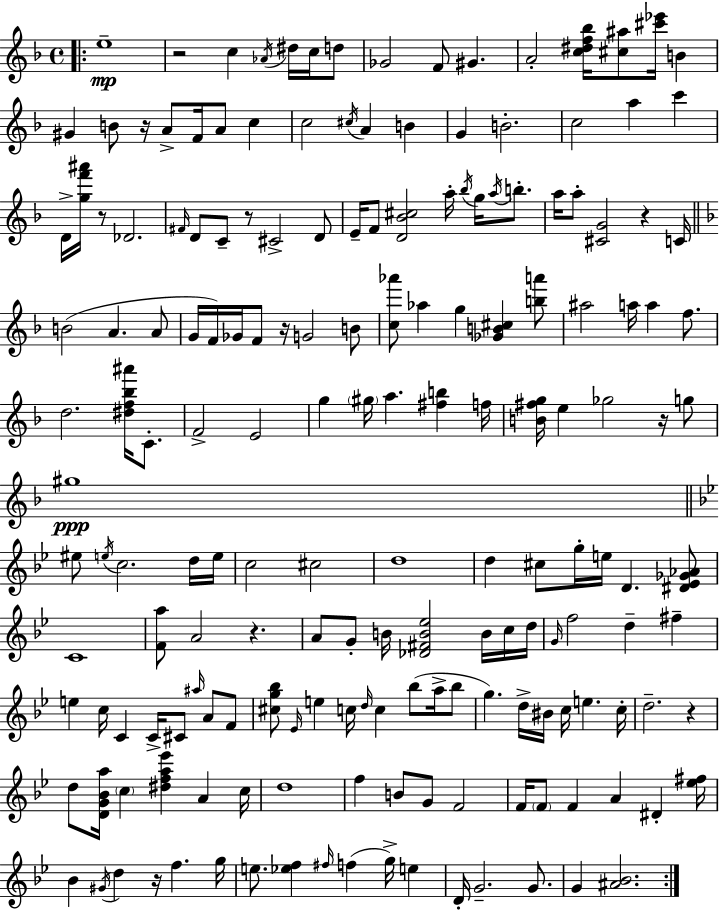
X:1
T:
M:C
L:1/8
K:F
|: !mp!!tenuto!e8 | z4 c2 {/_A/2} ^d/2 c/2 =d | _G4 F ^G3 | .A4 [c^dfb]/2 [^c^a] [^c'_e']/2 =B2 |
^G2 =B z/2 !accent!A F/2 A c2 | c4 {/^c/2} A2 =B2 | G2 .=B6 | c4 a2 c'2 |
!accent!D/2 [gf'^a']/2 z _D6 | {^F/2} D !tenuto!C z !accent!^C4 D | !tenuto!E/2 F [DB^c]4 .a/2 {/b/2} g/2 {/a/2} .=b3/2 | a/2 .a [^CG]4 z2 =C/2 ||
K:F
(=B4 A3 A | G/2 F/2) _G/2 F z/2 =G4 =B | [c_a'] _a2 g2 [_G=B^c]2 [=b=a'] | ^a4 =a/2 =a2 f3/2 |
d6 [^dfb^a']/2 .C3/2 | !accent!F4 E4 | g2 ^g/2 a3 [^f=b]2 =f/2 | [=B^fg]/2 e2 _g4 z/2 =g |
!ppp!^g8 ||
K:Gm
^e {/=e/2} c6 d/2 =e/2 | c4 ^c4 | d8 | d2 ^c .g/2 =e/2 D3 [^D_E_G_A] |
C8 | [Fa] A4 z3 | A .G =B/2 [_D^F=Be]4 =B/2 c/2 =d/2 | {G/2} f4 !tenuto!d2 !tenuto!^f2 |
=e2 c/2 C2 !accent!C/2 ^C {^a/2} =A F | [^cgb] {E/2} =e2 =c/2 {d/2} =c2 (b !accent!a/2 b | g3) !accent!d/2 ^B/2 c/2 =e3 .c/2 | !tenuto!d6 z2 |
d [DGBa]/2 c2 [^dfae']2 A2 c/2 | d8 | f2 =B G F4 | F/2 F F2 A2 .^D2 [e^f]/2 |
B2 {/^G/2} d2 z/2 f3 =g/2 | =e3/2 [_ef]2 {^f/2} (=f2 !accent!g/2) =e2 | .D/2 !tenuto!G6 G3/2 | G2 [^AB]6 :|